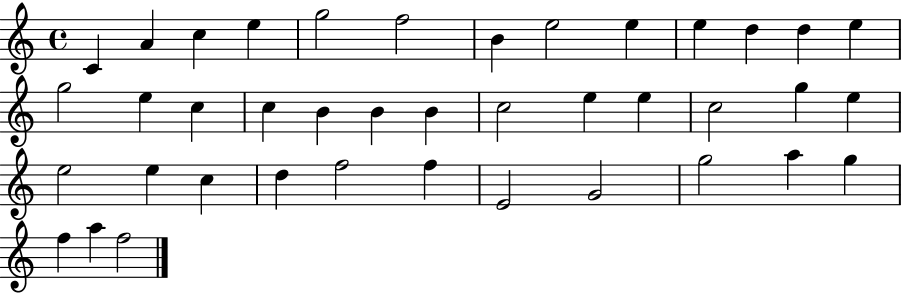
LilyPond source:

{
  \clef treble
  \time 4/4
  \defaultTimeSignature
  \key c \major
  c'4 a'4 c''4 e''4 | g''2 f''2 | b'4 e''2 e''4 | e''4 d''4 d''4 e''4 | \break g''2 e''4 c''4 | c''4 b'4 b'4 b'4 | c''2 e''4 e''4 | c''2 g''4 e''4 | \break e''2 e''4 c''4 | d''4 f''2 f''4 | e'2 g'2 | g''2 a''4 g''4 | \break f''4 a''4 f''2 | \bar "|."
}